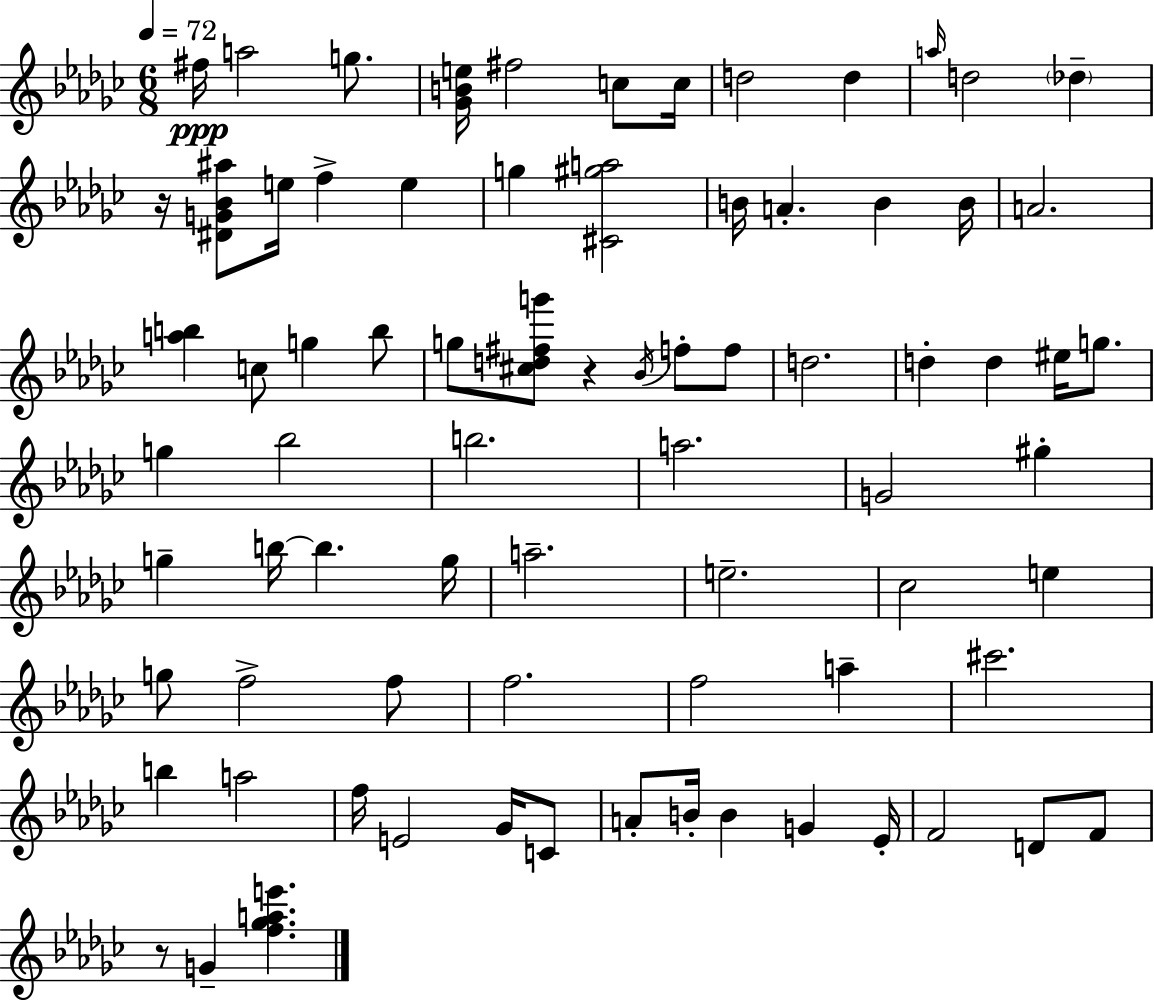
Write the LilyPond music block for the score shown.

{
  \clef treble
  \numericTimeSignature
  \time 6/8
  \key ees \minor
  \tempo 4 = 72
  fis''16\ppp a''2 g''8. | <ges' b' e''>16 fis''2 c''8 c''16 | d''2 d''4 | \grace { a''16 } d''2 \parenthesize des''4-- | \break r16 <dis' g' bes' ais''>8 e''16 f''4-> e''4 | g''4 <cis' gis'' a''>2 | b'16 a'4.-. b'4 b'16 | a'2. | \break <a'' b''>4 c''8 g''4 b''8 | g''8 <cis'' d'' fis'' g'''>8 r4 \acciaccatura { bes'16 } f''8-. f''8 | d''2. | d''4-. d''4 eis''16 g''8. | \break g''4 bes''2 | b''2. | a''2. | g'2 gis''4-. | \break g''4-- b''16~ b''4. g''16 | a''2.-- | e''2.-- | ces''2 e''4 | \break g''8 f''2-> f''8 | f''2. | f''2 a''4-- | cis'''2. | \break b''4 a''2 | f''16 e'2 ges'16 c'8 | a'8-. b'16-. b'4 g'4 ees'16-. | f'2 d'8 f'8 | \break r8 g'4-- <f'' ges'' a'' e'''>4. | \bar "|."
}